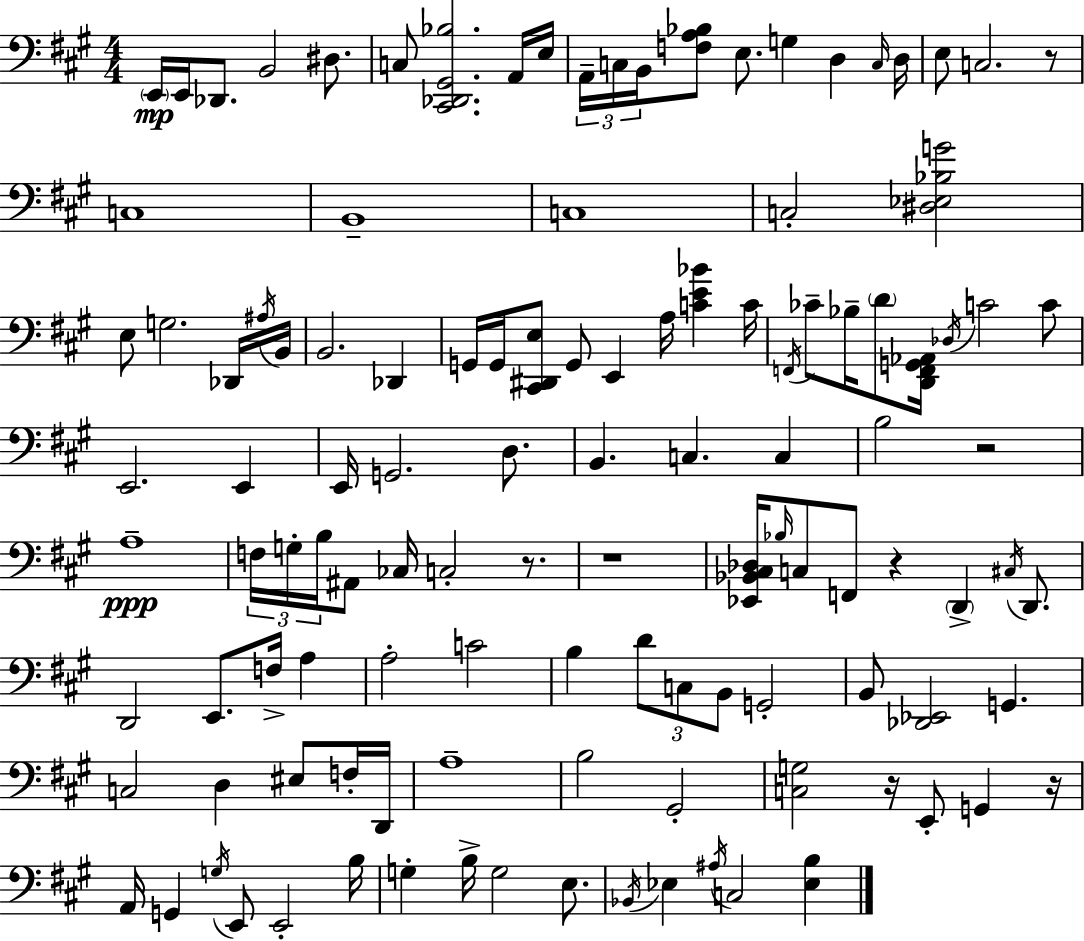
X:1
T:
M:4/4
L:1/8
K:A clef=bass
!mp!E,,/2 E,,/2 _D,,3/2 B,,4 ^D,3/2 | =C, [^C,,_D,,G,,_B,]6 A,,/2 E,/2 | (3!tenuto!A,,/2 =C,/2 B,,/2 [=F,A,_B,] E,3/2 =G,2 D,2 {=C,/2} D,/2 | E, =C,6 z |
=C,8 | !tenuto!B,,8 | =C,8 | .=C,4 [^D,_E,_B,=G]4 |
E, =G,6 _D,,/2 {/^A,/2} B,,/2 | B,,6 _D,,2 | =G,,/2 =G,,/2 [C,,^D,,E,] =G,, E,,2 A,/2 [=CE_B]2 =C/2 | {/=F,,/2} !tenuto!_C !tenuto!_B,/2 D [D,,=F,,=G,,_A,,]/2 {/_D,/2} =C4 =C |
E,,6 E,,2 | E,,/2 =G,,6 D,3/2 | B,,3 =C,3 =C,2 | B,4 z4 |
!ppp!!tenuto!A,8 | (3=F,/2 .=G,/2 B,/2 ^A,, _C,/2 .=C,4 z3/2 | z8 | [_E,,_B,,C,_D,]/2 {_B,/2} =C, =F,, z2 !accent!=D,,2 {/^C,/2} =D,,3/2 |
D,,4 E,,3/2 !accent!=F,/2 A,2 | .A,4 =C4 | B,2 (3D =C, B,, .=G,,4 | B,, [_D,,_E,,]4 =G,,3 |
=C,4 D,2 ^E, .=F,/2 D,,/2 | !tenuto!A,8 | B,4 .G,,4 | [=C,=G,]4 z/2 .E,, =G,,2 z/2 |
A,,/2 =G,,2 {/=G,/2} E,, .E,,4 B,/2 | .=G,2 !accent!B,/2 =G,4 E,3/2 | {/_B,,/2} _E,2 {/^A,/2} =C,4 [_E,=B,]2 |]